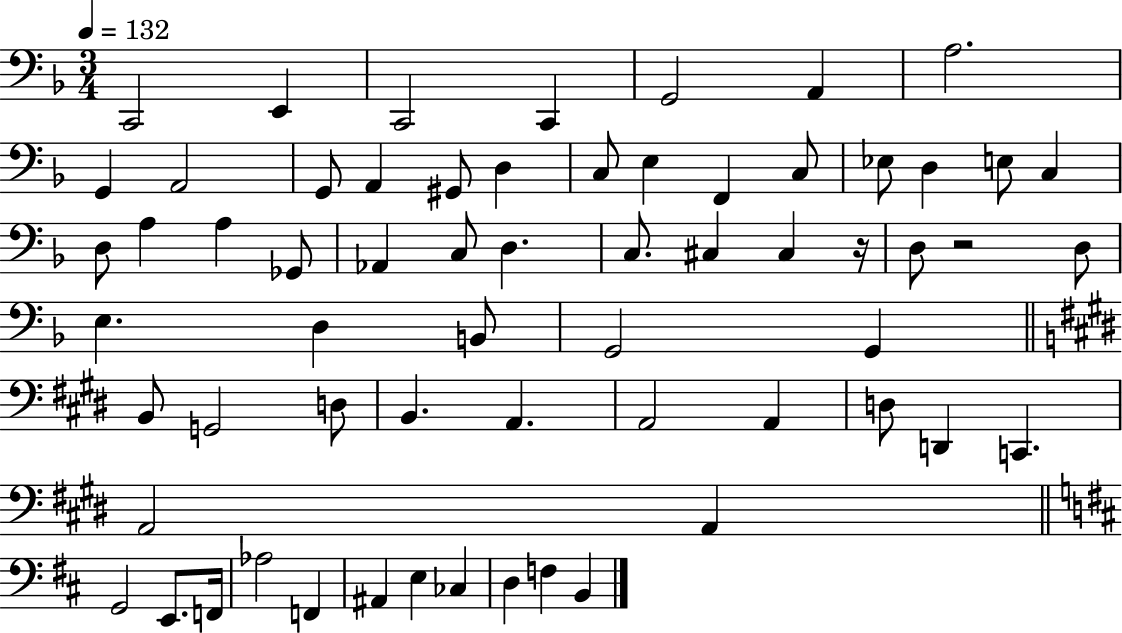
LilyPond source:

{
  \clef bass
  \numericTimeSignature
  \time 3/4
  \key f \major
  \tempo 4 = 132
  c,2 e,4 | c,2 c,4 | g,2 a,4 | a2. | \break g,4 a,2 | g,8 a,4 gis,8 d4 | c8 e4 f,4 c8 | ees8 d4 e8 c4 | \break d8 a4 a4 ges,8 | aes,4 c8 d4. | c8. cis4 cis4 r16 | d8 r2 d8 | \break e4. d4 b,8 | g,2 g,4 | \bar "||" \break \key e \major b,8 g,2 d8 | b,4. a,4. | a,2 a,4 | d8 d,4 c,4. | \break a,2 a,4 | \bar "||" \break \key d \major g,2 e,8. f,16 | aes2 f,4 | ais,4 e4 ces4 | d4 f4 b,4 | \break \bar "|."
}